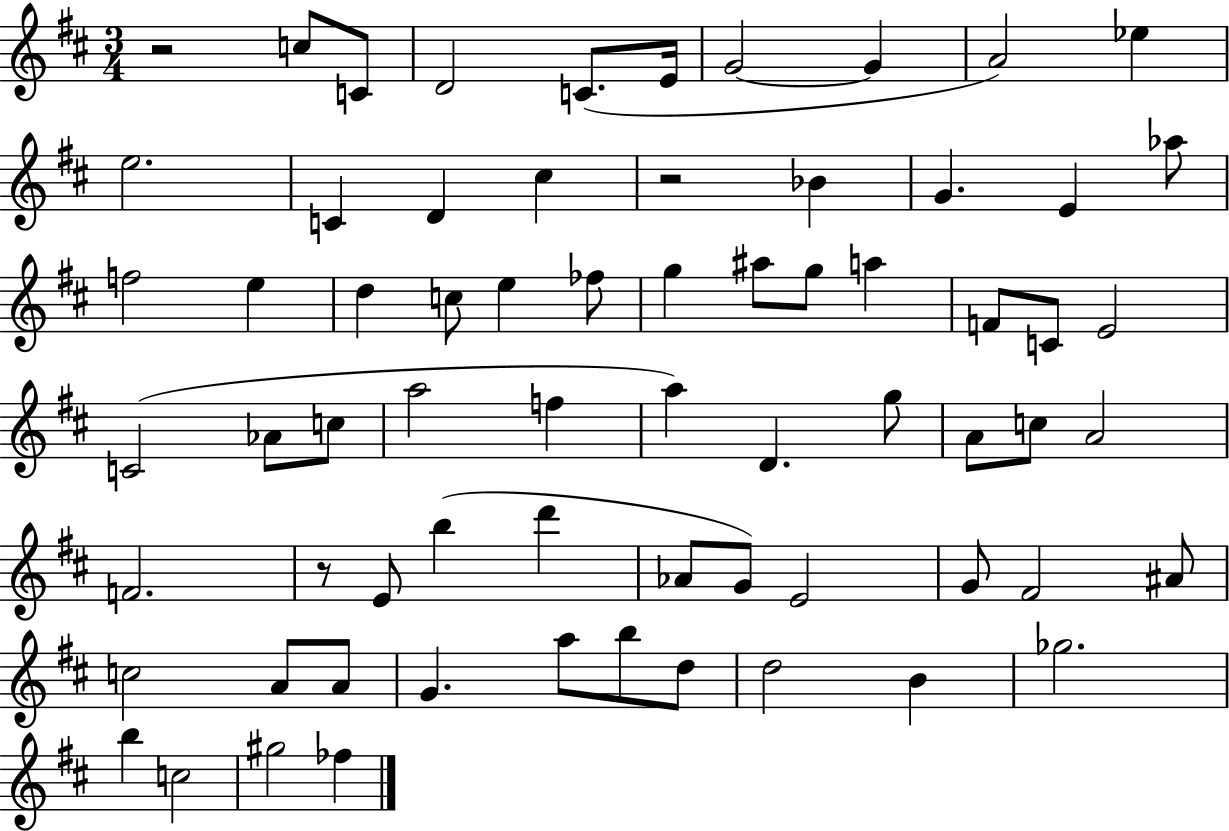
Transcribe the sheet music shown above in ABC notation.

X:1
T:
M:3/4
L:1/8
K:D
z4 =c =C | D4 (=C3/2 E/2 | G4- G2 | A4) _e2 |
e6 | =C2 D2 ^c2 | z4 _B2 | G3 E2 _a |
=f4 e2 | d2 =c e2 _f | g2 ^a g =a2 | =F =C E4 |
(=C4 _A =c | a4 =f2 | a2) D3 g | A =c A4 |
=F6 | z E (b2 d'2 | _A G) E4 | G F4 ^A |
=c4 A A | G3 a b d | d4 B2 | _g6 |
b2 =c4 | ^g4 _f2 |]